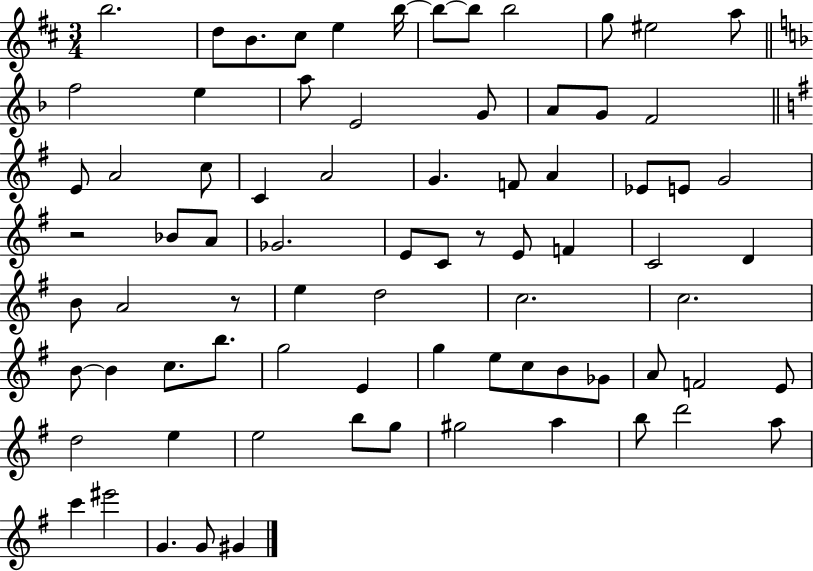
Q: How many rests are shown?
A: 3